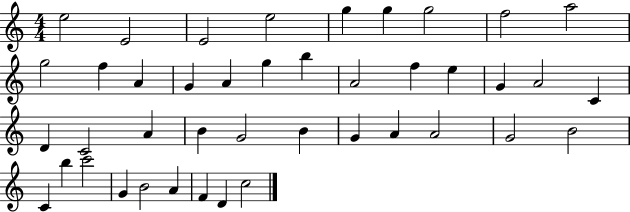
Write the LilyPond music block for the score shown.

{
  \clef treble
  \numericTimeSignature
  \time 4/4
  \key c \major
  e''2 e'2 | e'2 e''2 | g''4 g''4 g''2 | f''2 a''2 | \break g''2 f''4 a'4 | g'4 a'4 g''4 b''4 | a'2 f''4 e''4 | g'4 a'2 c'4 | \break d'4 c'2 a'4 | b'4 g'2 b'4 | g'4 a'4 a'2 | g'2 b'2 | \break c'4 b''4 c'''2 | g'4 b'2 a'4 | f'4 d'4 c''2 | \bar "|."
}